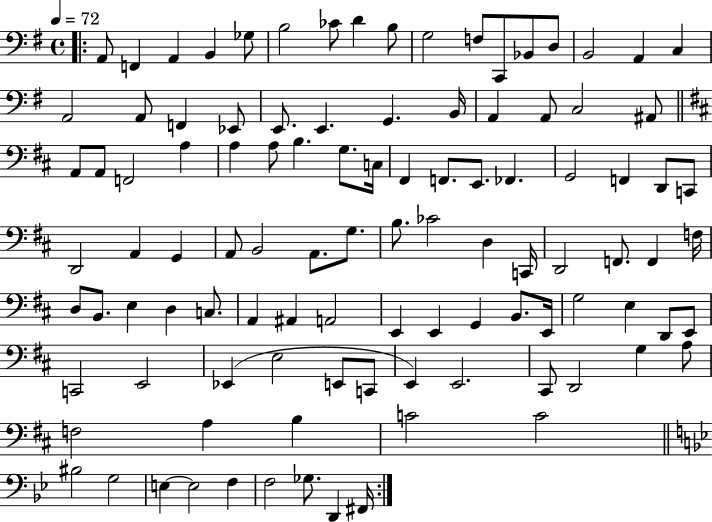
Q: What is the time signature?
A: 4/4